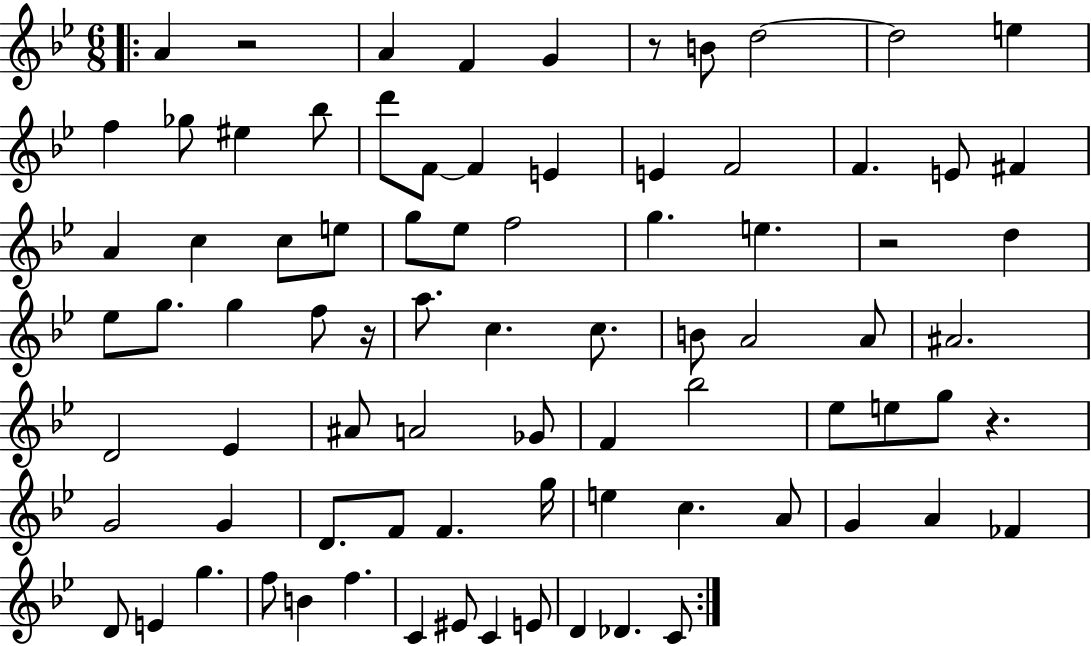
A4/q R/h A4/q F4/q G4/q R/e B4/e D5/h D5/h E5/q F5/q Gb5/e E#5/q Bb5/e D6/e F4/e F4/q E4/q E4/q F4/h F4/q. E4/e F#4/q A4/q C5/q C5/e E5/e G5/e Eb5/e F5/h G5/q. E5/q. R/h D5/q Eb5/e G5/e. G5/q F5/e R/s A5/e. C5/q. C5/e. B4/e A4/h A4/e A#4/h. D4/h Eb4/q A#4/e A4/h Gb4/e F4/q Bb5/h Eb5/e E5/e G5/e R/q. G4/h G4/q D4/e. F4/e F4/q. G5/s E5/q C5/q. A4/e G4/q A4/q Fb4/q D4/e E4/q G5/q. F5/e B4/q F5/q. C4/q E#4/e C4/q E4/e D4/q Db4/q. C4/e